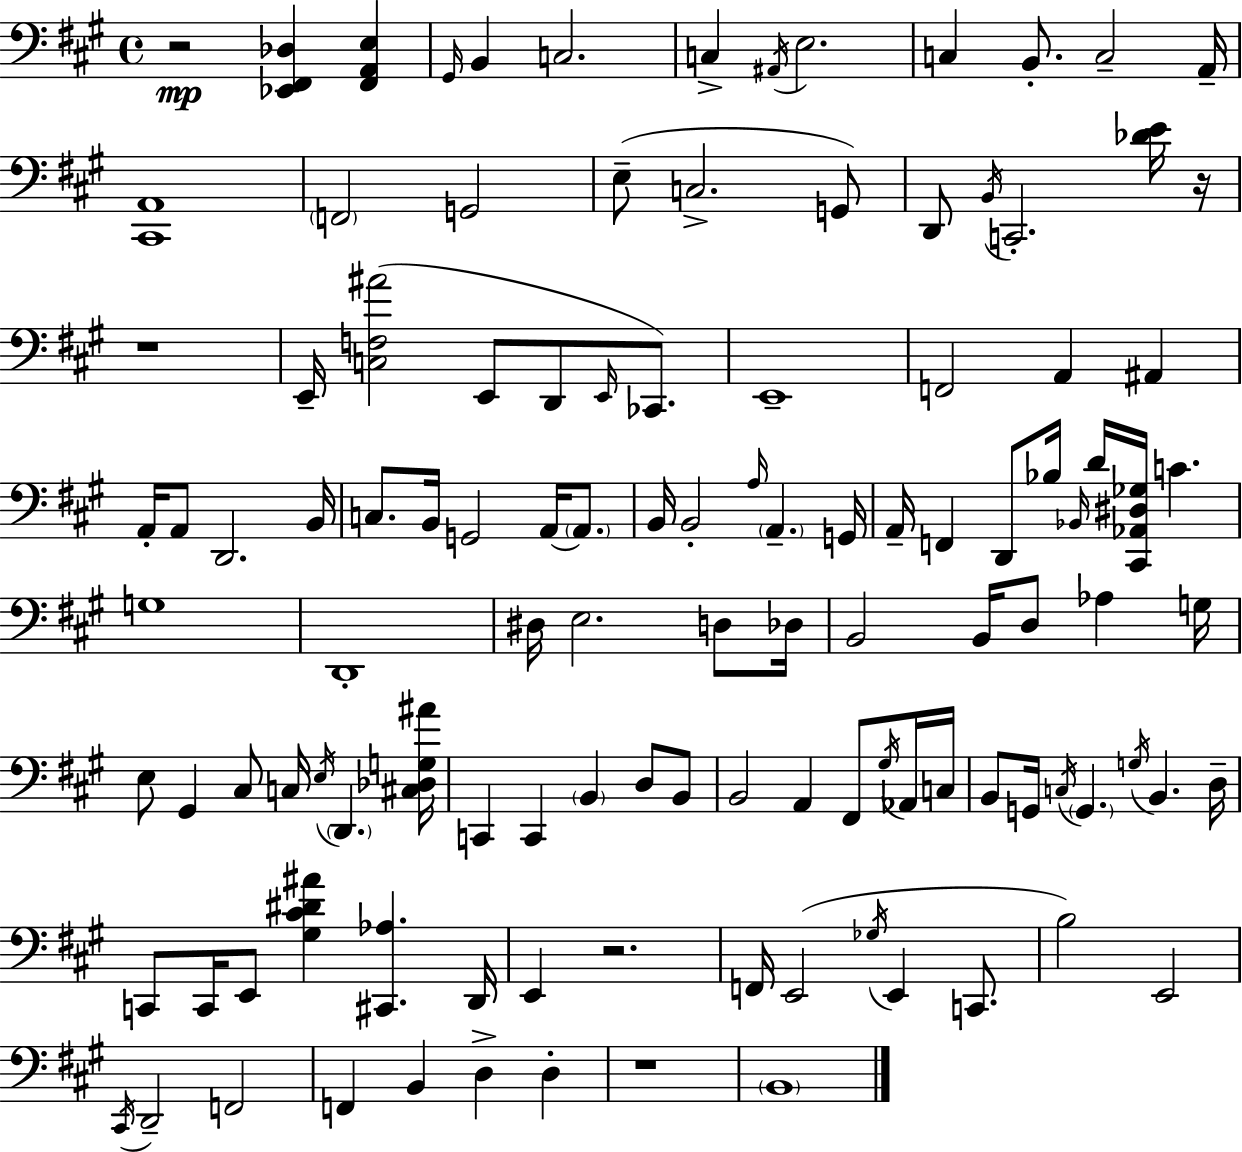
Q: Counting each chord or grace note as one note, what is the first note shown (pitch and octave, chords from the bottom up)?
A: [Eb2,F#2,Db3]